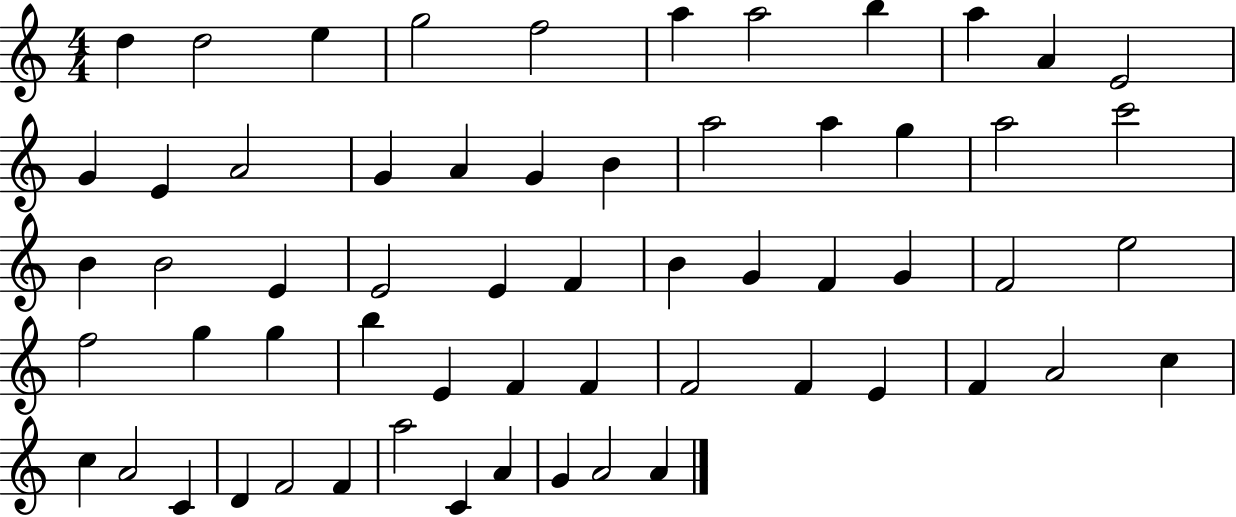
D5/q D5/h E5/q G5/h F5/h A5/q A5/h B5/q A5/q A4/q E4/h G4/q E4/q A4/h G4/q A4/q G4/q B4/q A5/h A5/q G5/q A5/h C6/h B4/q B4/h E4/q E4/h E4/q F4/q B4/q G4/q F4/q G4/q F4/h E5/h F5/h G5/q G5/q B5/q E4/q F4/q F4/q F4/h F4/q E4/q F4/q A4/h C5/q C5/q A4/h C4/q D4/q F4/h F4/q A5/h C4/q A4/q G4/q A4/h A4/q